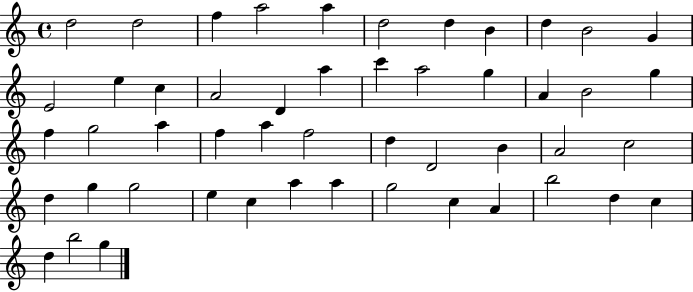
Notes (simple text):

D5/h D5/h F5/q A5/h A5/q D5/h D5/q B4/q D5/q B4/h G4/q E4/h E5/q C5/q A4/h D4/q A5/q C6/q A5/h G5/q A4/q B4/h G5/q F5/q G5/h A5/q F5/q A5/q F5/h D5/q D4/h B4/q A4/h C5/h D5/q G5/q G5/h E5/q C5/q A5/q A5/q G5/h C5/q A4/q B5/h D5/q C5/q D5/q B5/h G5/q